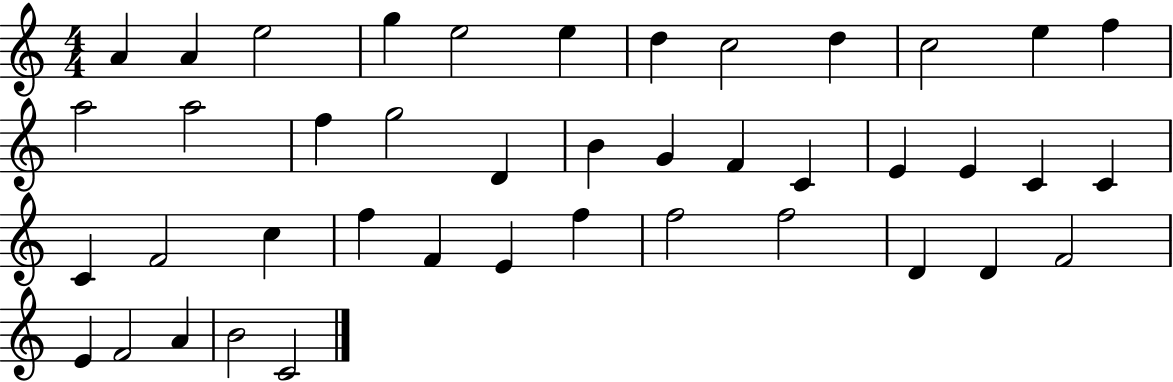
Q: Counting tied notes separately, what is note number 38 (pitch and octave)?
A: E4